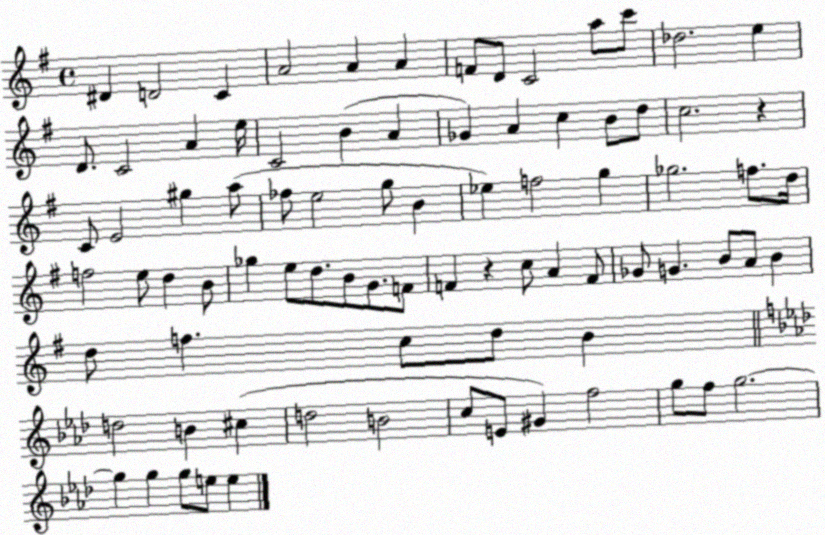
X:1
T:
M:C
L:1/8
K:G
^D2 =D4 C2 | A4 A2 A2 | =F D C4 a c' | _d6 e2 |
D3/2 C4 A2 e/2 | C4 (B2 A2 | _G2) A2 c2 B d | c6 z2 |
C E4 ^g2 (a | _f e4 g B2 | _e2) =f4 g2 | _g6 =f3/2 d/2 |
=f4 e d2 B | _g2 e d3/2 B =G3/2 =F | =F2 z2 c A2 =F | _G =G3 B A B2 |
d =f3 c d B2 ||
K:Fm
=d4 =B2 (^c2 | =d4 =B4 | c =E ^G2) f4 | g f g6- |
g2 g2 g =e =e2 |]